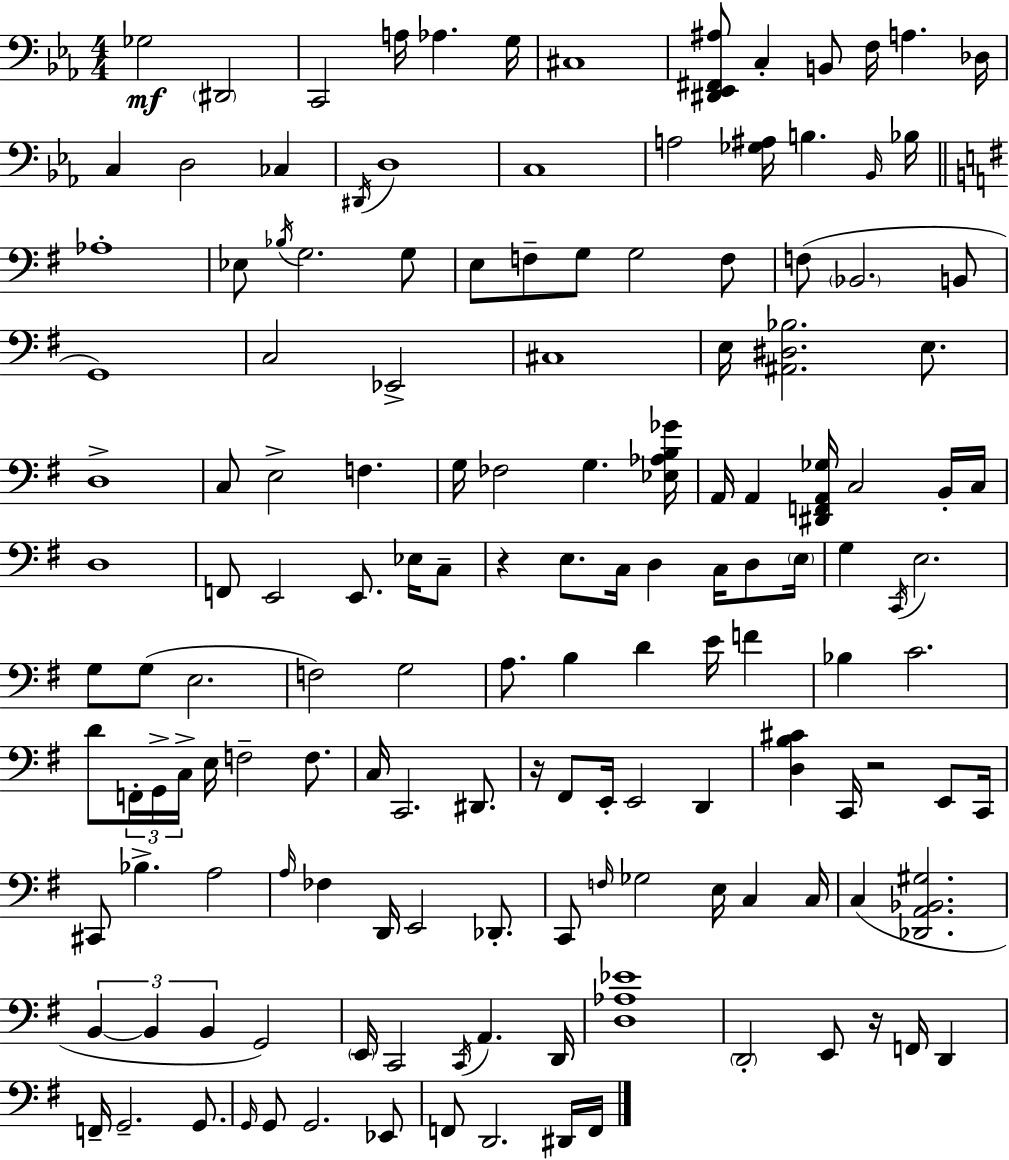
Gb3/h D#2/h C2/h A3/s Ab3/q. G3/s C#3/w [D#2,Eb2,F#2,A#3]/e C3/q B2/e F3/s A3/q. Db3/s C3/q D3/h Cb3/q {D#2/s} D3/w C3/w A3/h [Gb3,A#3]/s B3/q. {Bb2/s} Bb3/s Ab3/w Eb3/e {Bb3/s} G3/h. G3/e E3/e F3/e G3/e G3/h F3/e F3/e Bb2/h. B2/e G2/w C3/h Eb2/h C#3/w E3/s [A#2,D#3,Bb3]/h. E3/e. D3/w C3/e E3/h F3/q. G3/s Fb3/h G3/q. [Eb3,Ab3,B3,Gb4]/s A2/s A2/q [D#2,F2,A2,Gb3]/s C3/h B2/s C3/s D3/w F2/e E2/h E2/e. Eb3/s C3/e R/q E3/e. C3/s D3/q C3/s D3/e E3/s G3/q {C2/s} E3/h. G3/e G3/e E3/h. F3/h G3/h A3/e. B3/q D4/q E4/s F4/q Bb3/q C4/h. D4/e 3(F2/s G2/s C3/s) E3/s F3/h F3/e. C3/s C2/h. D#2/e. R/s F#2/e E2/s E2/h D2/q [D3,B3,C#4]/q C2/s R/h E2/e C2/s C#2/e Bb3/q. A3/h {A3/s} Fb3/q D2/s E2/h Db2/e. C2/e {F3/s} Gb3/h E3/s C3/q C3/s C3/q [Db2,A2,Bb2,G#3]/h. 3(B2/q B2/q B2/q) G2/h E2/s C2/h {C2/s} A2/q. D2/s [D3,Ab3,Eb4]/w D2/h E2/e R/s F2/s D2/q F2/s G2/h. G2/e. {G2/s} G2/e G2/h. Eb2/e F2/e D2/h. D#2/s F2/s